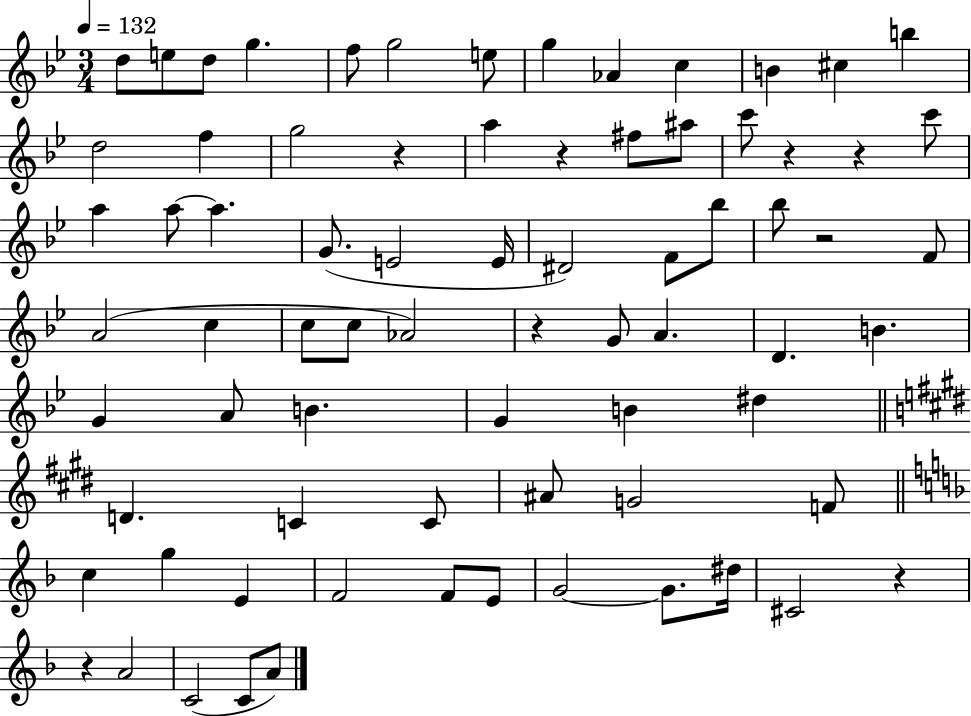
X:1
T:
M:3/4
L:1/8
Q:1/4=132
K:Bb
d =e d g3 | f g4 =e | g2 _A2 c2 | =B2 ^c2 =b2 |
d4 f2 | g4 z2 | a2 z2 ^f ^a | c' z2 z2 c' |
a2 a- a3 | (G3/2 =E4 =E/2 | ^D4) F b | b z4 F |
(A4 c2 | c c _A4) | z2 G A3 | D3 =B3 |
G2 A =B3 | G2 =B2 ^d2 ||
K:E
=D3 =C2 =C | ^A =G4 =F ||
K:Dm
c2 g2 E2 | F4 F E | G4- G3/2 ^d/2 | ^C4 z2 |
z2 A4 | (C4 C A) |]